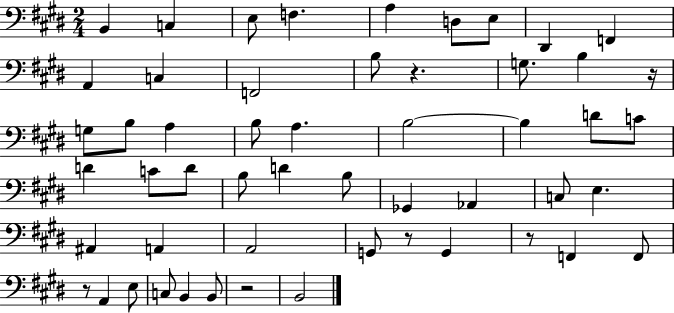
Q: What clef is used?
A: bass